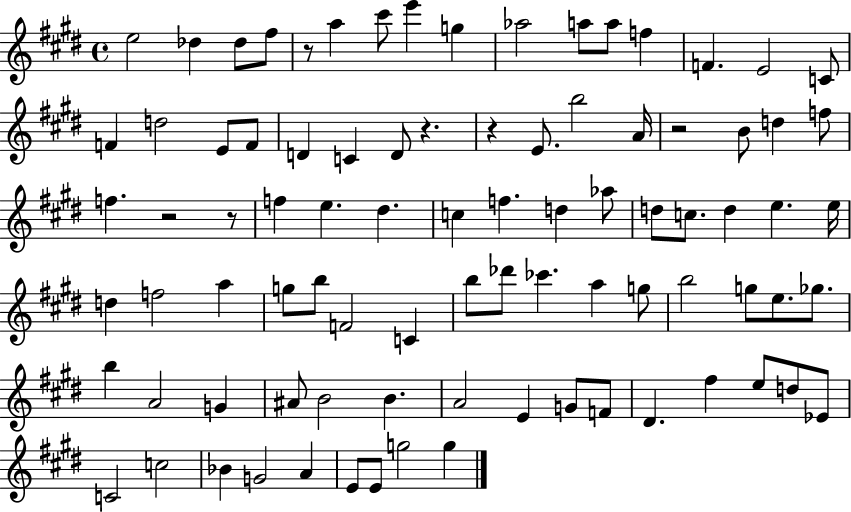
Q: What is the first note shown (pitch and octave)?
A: E5